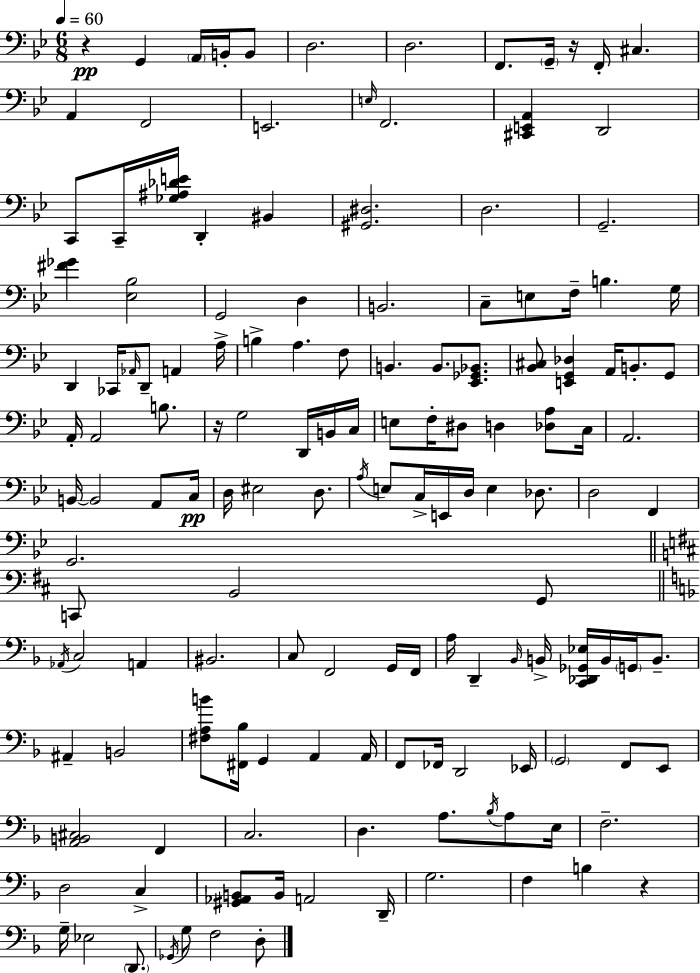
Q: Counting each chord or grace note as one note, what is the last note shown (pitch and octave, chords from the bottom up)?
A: D3